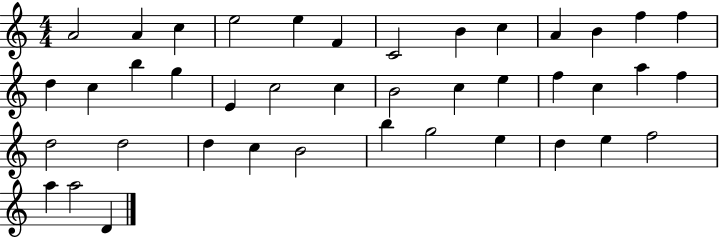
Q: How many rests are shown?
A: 0